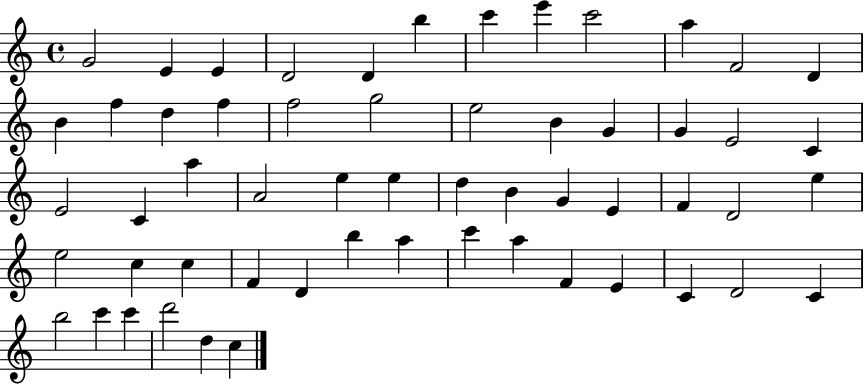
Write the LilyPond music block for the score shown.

{
  \clef treble
  \time 4/4
  \defaultTimeSignature
  \key c \major
  g'2 e'4 e'4 | d'2 d'4 b''4 | c'''4 e'''4 c'''2 | a''4 f'2 d'4 | \break b'4 f''4 d''4 f''4 | f''2 g''2 | e''2 b'4 g'4 | g'4 e'2 c'4 | \break e'2 c'4 a''4 | a'2 e''4 e''4 | d''4 b'4 g'4 e'4 | f'4 d'2 e''4 | \break e''2 c''4 c''4 | f'4 d'4 b''4 a''4 | c'''4 a''4 f'4 e'4 | c'4 d'2 c'4 | \break b''2 c'''4 c'''4 | d'''2 d''4 c''4 | \bar "|."
}